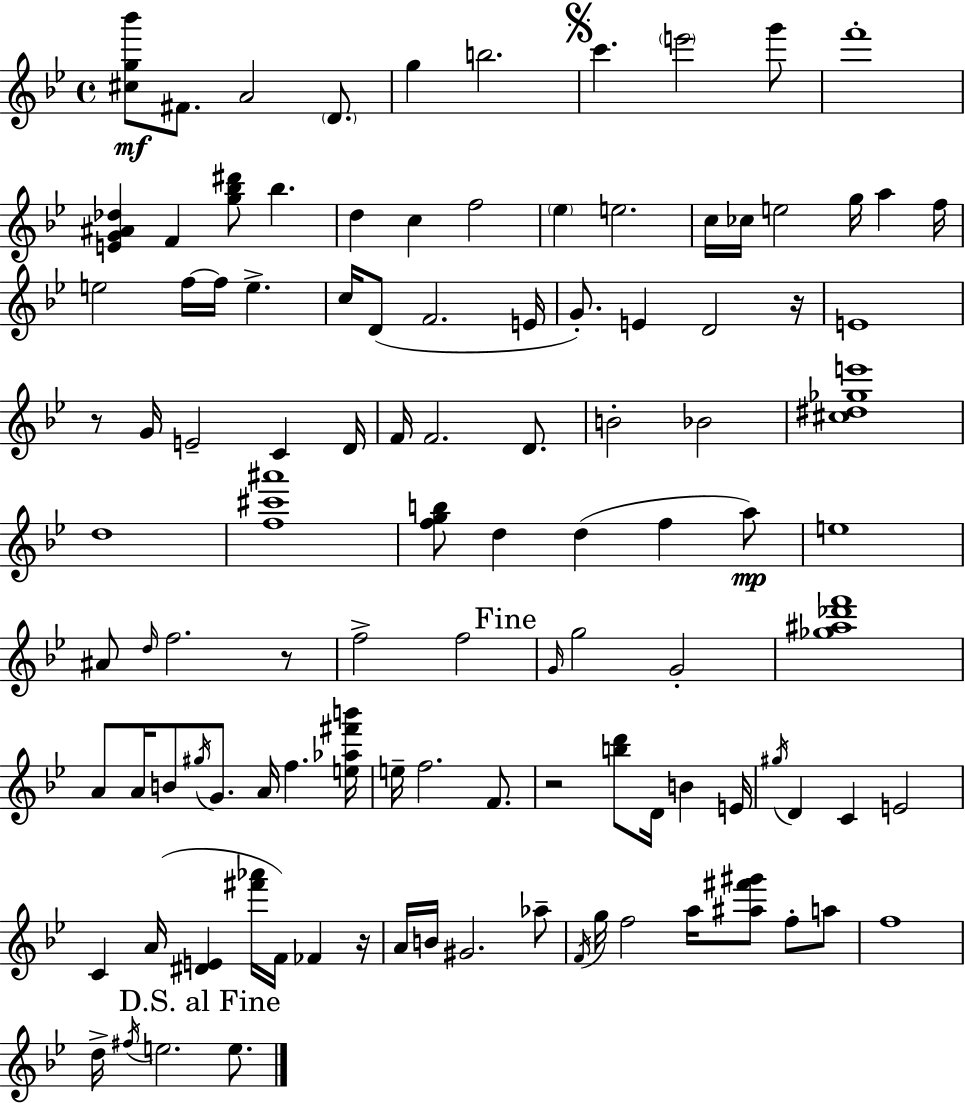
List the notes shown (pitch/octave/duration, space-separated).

[C#5,G5,Bb6]/e F#4/e. A4/h D4/e. G5/q B5/h. C6/q. E6/h G6/e F6/w [E4,G4,A#4,Db5]/q F4/q [G5,Bb5,D#6]/e Bb5/q. D5/q C5/q F5/h Eb5/q E5/h. C5/s Cb5/s E5/h G5/s A5/q F5/s E5/h F5/s F5/s E5/q. C5/s D4/e F4/h. E4/s G4/e. E4/q D4/h R/s E4/w R/e G4/s E4/h C4/q D4/s F4/s F4/h. D4/e. B4/h Bb4/h [C#5,D#5,Gb5,E6]/w D5/w [F5,C#6,A#6]/w [F5,G5,B5]/e D5/q D5/q F5/q A5/e E5/w A#4/e {D5/s} F5/h. R/e F5/h F5/h {G4/s} G5/h G4/h [Gb5,A#5,Db6,F6]/w A4/e A4/s B4/e {G#5/s} G4/e. A4/s F5/q. [E5,Ab5,F#6,B6]/s E5/s F5/h. F4/e. R/h [B5,D6]/e D4/s B4/q E4/s {G#5/s} D4/q C4/q E4/h C4/q A4/s [D#4,E4]/q [F#6,Ab6]/s F4/s Fb4/q R/s A4/s B4/s G#4/h. Ab5/e {F4/s} G5/s F5/h A5/s [A#5,F#6,G#6]/e F5/e A5/e F5/w D5/s {F#5/s} E5/h. E5/e.